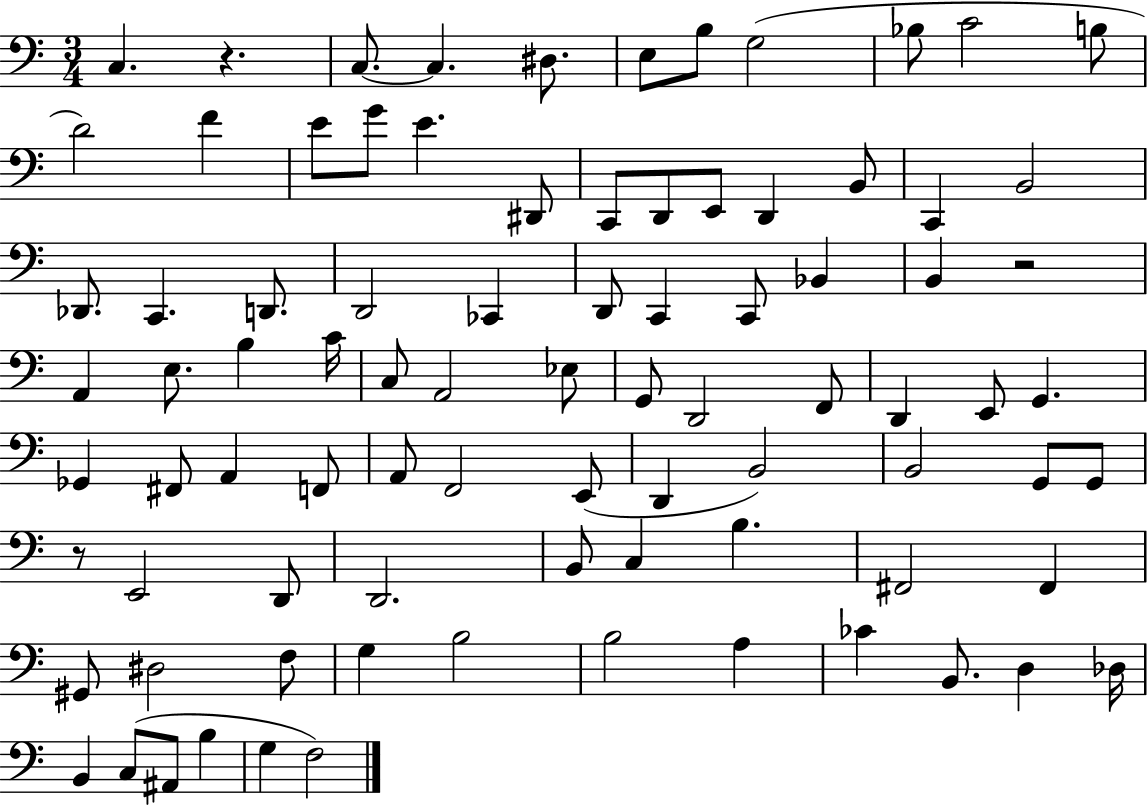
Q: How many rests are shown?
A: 3